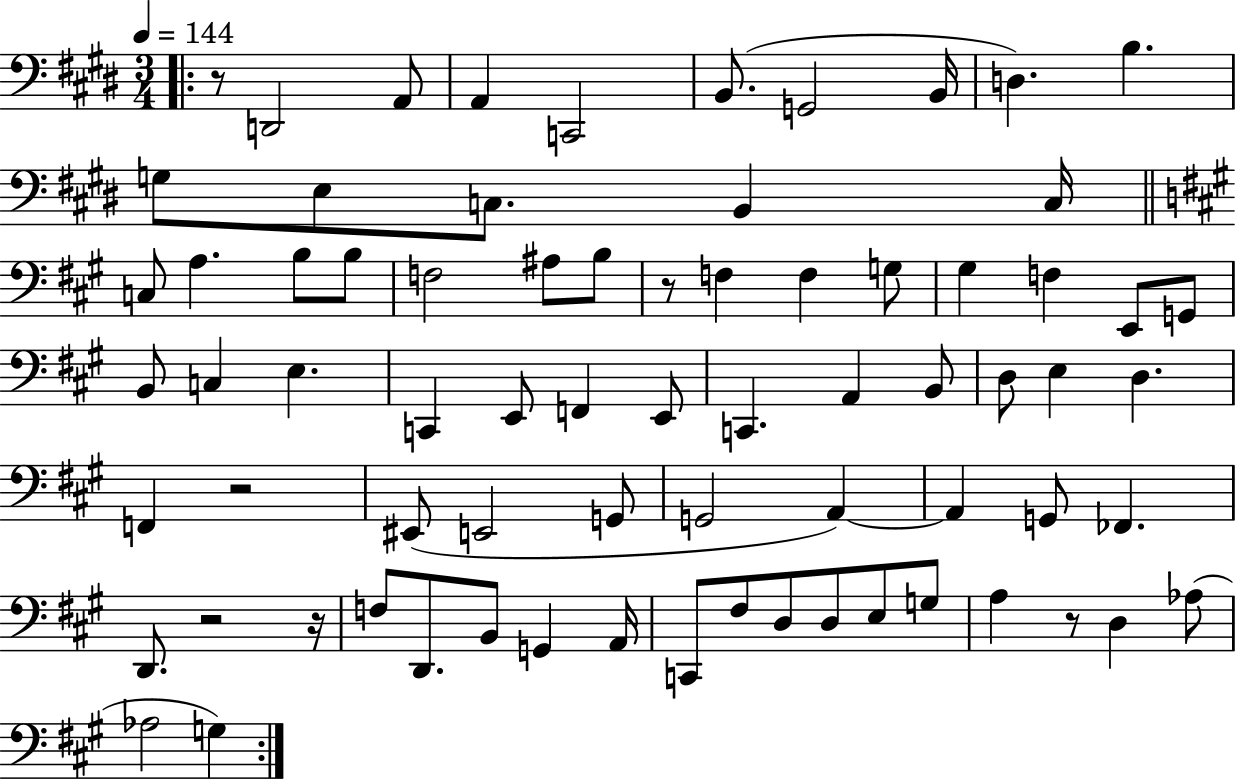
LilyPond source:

{
  \clef bass
  \numericTimeSignature
  \time 3/4
  \key e \major
  \tempo 4 = 144
  \repeat volta 2 { \bar ".|:" r8 d,2 a,8 | a,4 c,2 | b,8.( g,2 b,16 | d4.) b4. | \break g8 e8 c8. b,4 c16 | \bar "||" \break \key a \major c8 a4. b8 b8 | f2 ais8 b8 | r8 f4 f4 g8 | gis4 f4 e,8 g,8 | \break b,8 c4 e4. | c,4 e,8 f,4 e,8 | c,4. a,4 b,8 | d8 e4 d4. | \break f,4 r2 | eis,8( e,2 g,8 | g,2 a,4~) | a,4 g,8 fes,4. | \break d,8. r2 r16 | f8 d,8. b,8 g,4 a,16 | c,8 fis8 d8 d8 e8 g8 | a4 r8 d4 aes8( | \break aes2 g4) | }
}